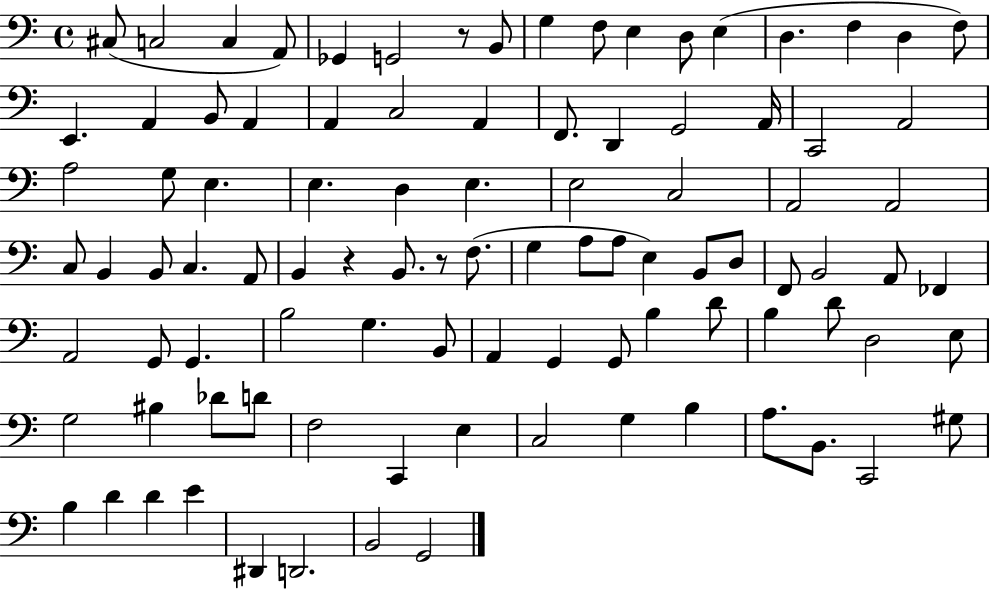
C#3/e C3/h C3/q A2/e Gb2/q G2/h R/e B2/e G3/q F3/e E3/q D3/e E3/q D3/q. F3/q D3/q F3/e E2/q. A2/q B2/e A2/q A2/q C3/h A2/q F2/e. D2/q G2/h A2/s C2/h A2/h A3/h G3/e E3/q. E3/q. D3/q E3/q. E3/h C3/h A2/h A2/h C3/e B2/q B2/e C3/q. A2/e B2/q R/q B2/e. R/e F3/e. G3/q A3/e A3/e E3/q B2/e D3/e F2/e B2/h A2/e Fb2/q A2/h G2/e G2/q. B3/h G3/q. B2/e A2/q G2/q G2/e B3/q D4/e B3/q D4/e D3/h E3/e G3/h B#3/q Db4/e D4/e F3/h C2/q E3/q C3/h G3/q B3/q A3/e. B2/e. C2/h G#3/e B3/q D4/q D4/q E4/q D#2/q D2/h. B2/h G2/h